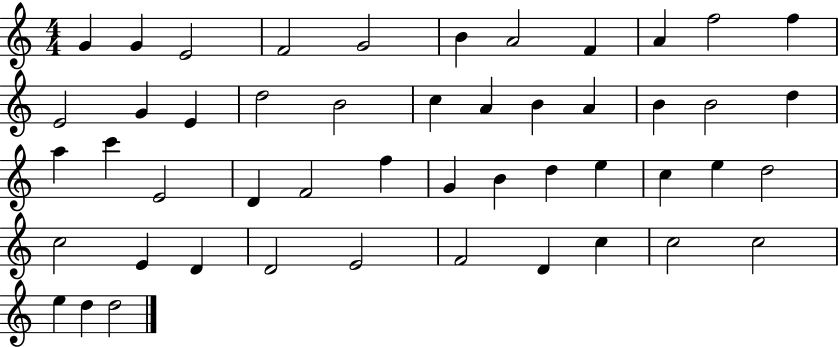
X:1
T:
M:4/4
L:1/8
K:C
G2 G2 E4 | F4 G4 | B2 A4 F2 | A2 f4 f2 |
E4 G2 E2 | d4 B4 | c2 A2 B2 A2 | B2 B4 d2 |
a2 c'2 E4 | D2 F4 f2 | G2 B2 d2 e2 | c2 e2 d4 |
c4 E2 D2 | D4 E4 | F4 D2 c2 | c4 c4 |
e2 d2 d4 |]